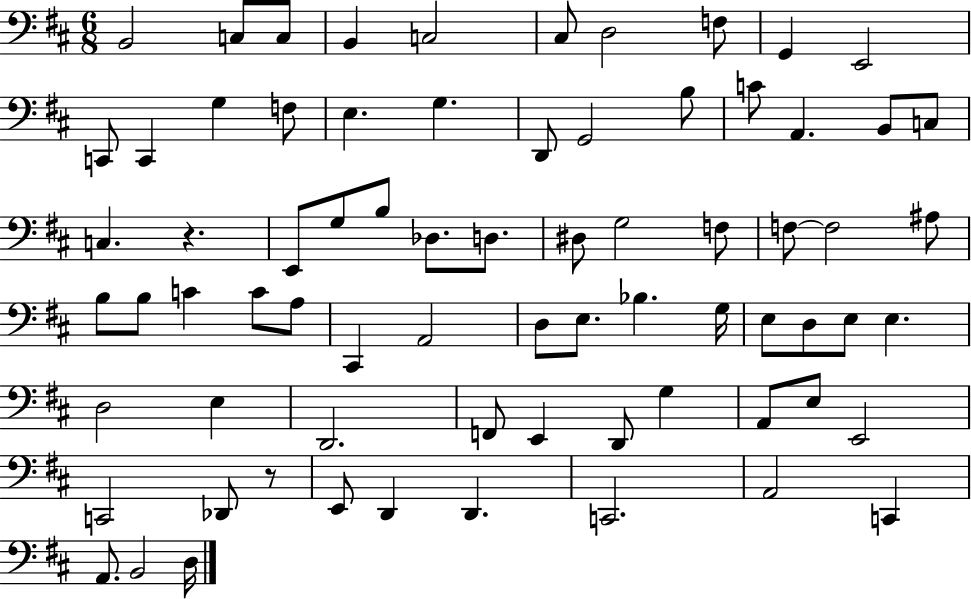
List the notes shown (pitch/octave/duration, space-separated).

B2/h C3/e C3/e B2/q C3/h C#3/e D3/h F3/e G2/q E2/h C2/e C2/q G3/q F3/e E3/q. G3/q. D2/e G2/h B3/e C4/e A2/q. B2/e C3/e C3/q. R/q. E2/e G3/e B3/e Db3/e. D3/e. D#3/e G3/h F3/e F3/e F3/h A#3/e B3/e B3/e C4/q C4/e A3/e C#2/q A2/h D3/e E3/e. Bb3/q. G3/s E3/e D3/e E3/e E3/q. D3/h E3/q D2/h. F2/e E2/q D2/e G3/q A2/e E3/e E2/h C2/h Db2/e R/e E2/e D2/q D2/q. C2/h. A2/h C2/q A2/e. B2/h D3/s